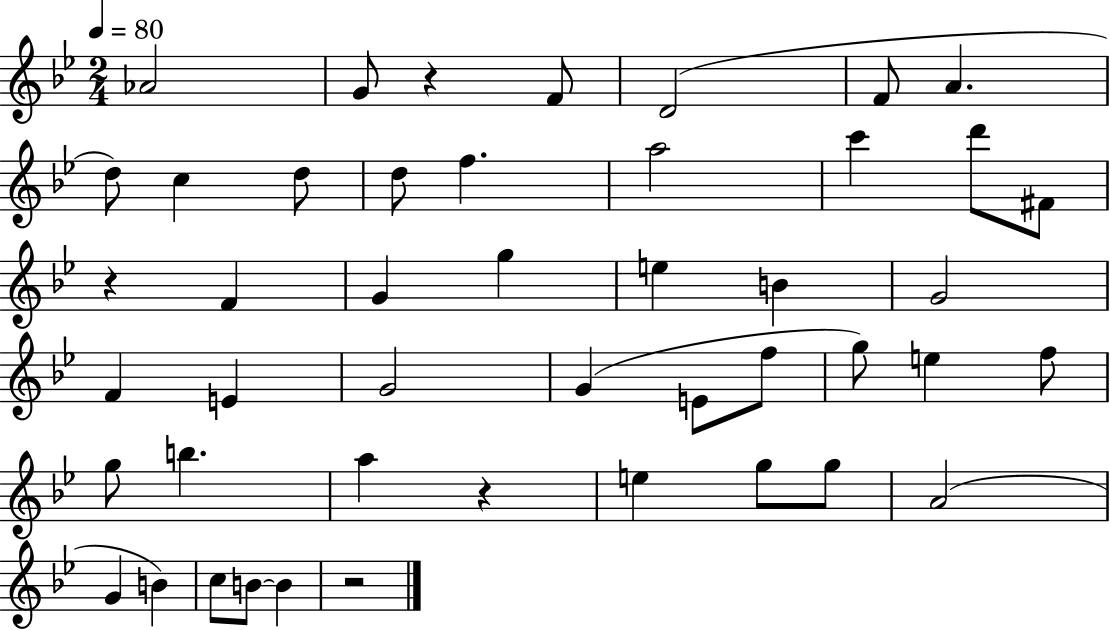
X:1
T:
M:2/4
L:1/8
Q:1/4=80
K:Bb
_A4 | G z2 F | (D4 | F A3 |
d) c2 d | d f3 | a4 | c'2 d' ^F |
z2 F2 | G2 g2 | =e2 =B2 | G4 |
F2 =E2 | G4 | (G2 =E f | g) =e2 f |
g =b3 | a2 z2 | =e2 g g | (A4 |
G2 =B2) | c =B- =B2 | z4 |]